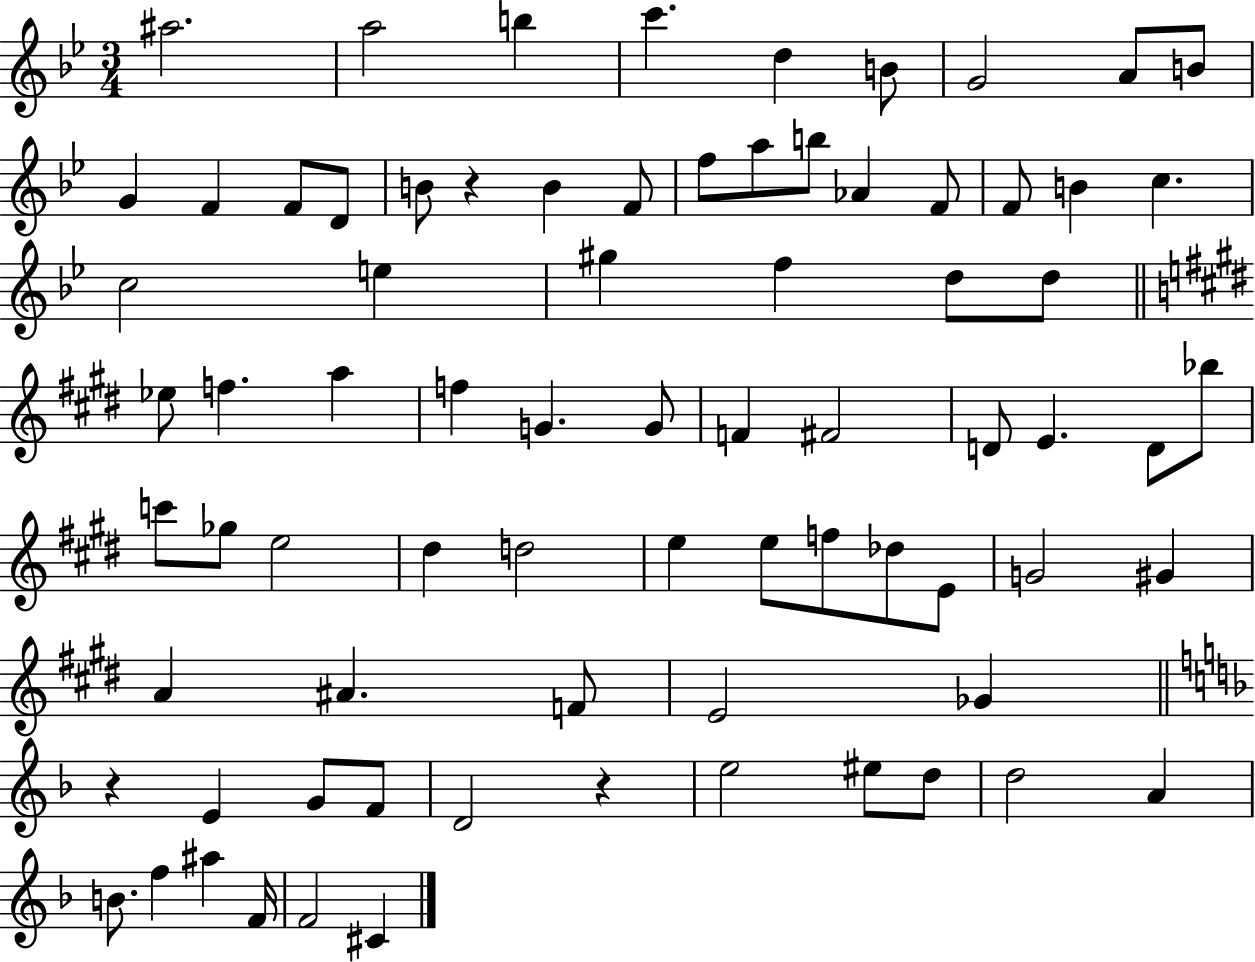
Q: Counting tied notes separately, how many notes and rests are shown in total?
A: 77